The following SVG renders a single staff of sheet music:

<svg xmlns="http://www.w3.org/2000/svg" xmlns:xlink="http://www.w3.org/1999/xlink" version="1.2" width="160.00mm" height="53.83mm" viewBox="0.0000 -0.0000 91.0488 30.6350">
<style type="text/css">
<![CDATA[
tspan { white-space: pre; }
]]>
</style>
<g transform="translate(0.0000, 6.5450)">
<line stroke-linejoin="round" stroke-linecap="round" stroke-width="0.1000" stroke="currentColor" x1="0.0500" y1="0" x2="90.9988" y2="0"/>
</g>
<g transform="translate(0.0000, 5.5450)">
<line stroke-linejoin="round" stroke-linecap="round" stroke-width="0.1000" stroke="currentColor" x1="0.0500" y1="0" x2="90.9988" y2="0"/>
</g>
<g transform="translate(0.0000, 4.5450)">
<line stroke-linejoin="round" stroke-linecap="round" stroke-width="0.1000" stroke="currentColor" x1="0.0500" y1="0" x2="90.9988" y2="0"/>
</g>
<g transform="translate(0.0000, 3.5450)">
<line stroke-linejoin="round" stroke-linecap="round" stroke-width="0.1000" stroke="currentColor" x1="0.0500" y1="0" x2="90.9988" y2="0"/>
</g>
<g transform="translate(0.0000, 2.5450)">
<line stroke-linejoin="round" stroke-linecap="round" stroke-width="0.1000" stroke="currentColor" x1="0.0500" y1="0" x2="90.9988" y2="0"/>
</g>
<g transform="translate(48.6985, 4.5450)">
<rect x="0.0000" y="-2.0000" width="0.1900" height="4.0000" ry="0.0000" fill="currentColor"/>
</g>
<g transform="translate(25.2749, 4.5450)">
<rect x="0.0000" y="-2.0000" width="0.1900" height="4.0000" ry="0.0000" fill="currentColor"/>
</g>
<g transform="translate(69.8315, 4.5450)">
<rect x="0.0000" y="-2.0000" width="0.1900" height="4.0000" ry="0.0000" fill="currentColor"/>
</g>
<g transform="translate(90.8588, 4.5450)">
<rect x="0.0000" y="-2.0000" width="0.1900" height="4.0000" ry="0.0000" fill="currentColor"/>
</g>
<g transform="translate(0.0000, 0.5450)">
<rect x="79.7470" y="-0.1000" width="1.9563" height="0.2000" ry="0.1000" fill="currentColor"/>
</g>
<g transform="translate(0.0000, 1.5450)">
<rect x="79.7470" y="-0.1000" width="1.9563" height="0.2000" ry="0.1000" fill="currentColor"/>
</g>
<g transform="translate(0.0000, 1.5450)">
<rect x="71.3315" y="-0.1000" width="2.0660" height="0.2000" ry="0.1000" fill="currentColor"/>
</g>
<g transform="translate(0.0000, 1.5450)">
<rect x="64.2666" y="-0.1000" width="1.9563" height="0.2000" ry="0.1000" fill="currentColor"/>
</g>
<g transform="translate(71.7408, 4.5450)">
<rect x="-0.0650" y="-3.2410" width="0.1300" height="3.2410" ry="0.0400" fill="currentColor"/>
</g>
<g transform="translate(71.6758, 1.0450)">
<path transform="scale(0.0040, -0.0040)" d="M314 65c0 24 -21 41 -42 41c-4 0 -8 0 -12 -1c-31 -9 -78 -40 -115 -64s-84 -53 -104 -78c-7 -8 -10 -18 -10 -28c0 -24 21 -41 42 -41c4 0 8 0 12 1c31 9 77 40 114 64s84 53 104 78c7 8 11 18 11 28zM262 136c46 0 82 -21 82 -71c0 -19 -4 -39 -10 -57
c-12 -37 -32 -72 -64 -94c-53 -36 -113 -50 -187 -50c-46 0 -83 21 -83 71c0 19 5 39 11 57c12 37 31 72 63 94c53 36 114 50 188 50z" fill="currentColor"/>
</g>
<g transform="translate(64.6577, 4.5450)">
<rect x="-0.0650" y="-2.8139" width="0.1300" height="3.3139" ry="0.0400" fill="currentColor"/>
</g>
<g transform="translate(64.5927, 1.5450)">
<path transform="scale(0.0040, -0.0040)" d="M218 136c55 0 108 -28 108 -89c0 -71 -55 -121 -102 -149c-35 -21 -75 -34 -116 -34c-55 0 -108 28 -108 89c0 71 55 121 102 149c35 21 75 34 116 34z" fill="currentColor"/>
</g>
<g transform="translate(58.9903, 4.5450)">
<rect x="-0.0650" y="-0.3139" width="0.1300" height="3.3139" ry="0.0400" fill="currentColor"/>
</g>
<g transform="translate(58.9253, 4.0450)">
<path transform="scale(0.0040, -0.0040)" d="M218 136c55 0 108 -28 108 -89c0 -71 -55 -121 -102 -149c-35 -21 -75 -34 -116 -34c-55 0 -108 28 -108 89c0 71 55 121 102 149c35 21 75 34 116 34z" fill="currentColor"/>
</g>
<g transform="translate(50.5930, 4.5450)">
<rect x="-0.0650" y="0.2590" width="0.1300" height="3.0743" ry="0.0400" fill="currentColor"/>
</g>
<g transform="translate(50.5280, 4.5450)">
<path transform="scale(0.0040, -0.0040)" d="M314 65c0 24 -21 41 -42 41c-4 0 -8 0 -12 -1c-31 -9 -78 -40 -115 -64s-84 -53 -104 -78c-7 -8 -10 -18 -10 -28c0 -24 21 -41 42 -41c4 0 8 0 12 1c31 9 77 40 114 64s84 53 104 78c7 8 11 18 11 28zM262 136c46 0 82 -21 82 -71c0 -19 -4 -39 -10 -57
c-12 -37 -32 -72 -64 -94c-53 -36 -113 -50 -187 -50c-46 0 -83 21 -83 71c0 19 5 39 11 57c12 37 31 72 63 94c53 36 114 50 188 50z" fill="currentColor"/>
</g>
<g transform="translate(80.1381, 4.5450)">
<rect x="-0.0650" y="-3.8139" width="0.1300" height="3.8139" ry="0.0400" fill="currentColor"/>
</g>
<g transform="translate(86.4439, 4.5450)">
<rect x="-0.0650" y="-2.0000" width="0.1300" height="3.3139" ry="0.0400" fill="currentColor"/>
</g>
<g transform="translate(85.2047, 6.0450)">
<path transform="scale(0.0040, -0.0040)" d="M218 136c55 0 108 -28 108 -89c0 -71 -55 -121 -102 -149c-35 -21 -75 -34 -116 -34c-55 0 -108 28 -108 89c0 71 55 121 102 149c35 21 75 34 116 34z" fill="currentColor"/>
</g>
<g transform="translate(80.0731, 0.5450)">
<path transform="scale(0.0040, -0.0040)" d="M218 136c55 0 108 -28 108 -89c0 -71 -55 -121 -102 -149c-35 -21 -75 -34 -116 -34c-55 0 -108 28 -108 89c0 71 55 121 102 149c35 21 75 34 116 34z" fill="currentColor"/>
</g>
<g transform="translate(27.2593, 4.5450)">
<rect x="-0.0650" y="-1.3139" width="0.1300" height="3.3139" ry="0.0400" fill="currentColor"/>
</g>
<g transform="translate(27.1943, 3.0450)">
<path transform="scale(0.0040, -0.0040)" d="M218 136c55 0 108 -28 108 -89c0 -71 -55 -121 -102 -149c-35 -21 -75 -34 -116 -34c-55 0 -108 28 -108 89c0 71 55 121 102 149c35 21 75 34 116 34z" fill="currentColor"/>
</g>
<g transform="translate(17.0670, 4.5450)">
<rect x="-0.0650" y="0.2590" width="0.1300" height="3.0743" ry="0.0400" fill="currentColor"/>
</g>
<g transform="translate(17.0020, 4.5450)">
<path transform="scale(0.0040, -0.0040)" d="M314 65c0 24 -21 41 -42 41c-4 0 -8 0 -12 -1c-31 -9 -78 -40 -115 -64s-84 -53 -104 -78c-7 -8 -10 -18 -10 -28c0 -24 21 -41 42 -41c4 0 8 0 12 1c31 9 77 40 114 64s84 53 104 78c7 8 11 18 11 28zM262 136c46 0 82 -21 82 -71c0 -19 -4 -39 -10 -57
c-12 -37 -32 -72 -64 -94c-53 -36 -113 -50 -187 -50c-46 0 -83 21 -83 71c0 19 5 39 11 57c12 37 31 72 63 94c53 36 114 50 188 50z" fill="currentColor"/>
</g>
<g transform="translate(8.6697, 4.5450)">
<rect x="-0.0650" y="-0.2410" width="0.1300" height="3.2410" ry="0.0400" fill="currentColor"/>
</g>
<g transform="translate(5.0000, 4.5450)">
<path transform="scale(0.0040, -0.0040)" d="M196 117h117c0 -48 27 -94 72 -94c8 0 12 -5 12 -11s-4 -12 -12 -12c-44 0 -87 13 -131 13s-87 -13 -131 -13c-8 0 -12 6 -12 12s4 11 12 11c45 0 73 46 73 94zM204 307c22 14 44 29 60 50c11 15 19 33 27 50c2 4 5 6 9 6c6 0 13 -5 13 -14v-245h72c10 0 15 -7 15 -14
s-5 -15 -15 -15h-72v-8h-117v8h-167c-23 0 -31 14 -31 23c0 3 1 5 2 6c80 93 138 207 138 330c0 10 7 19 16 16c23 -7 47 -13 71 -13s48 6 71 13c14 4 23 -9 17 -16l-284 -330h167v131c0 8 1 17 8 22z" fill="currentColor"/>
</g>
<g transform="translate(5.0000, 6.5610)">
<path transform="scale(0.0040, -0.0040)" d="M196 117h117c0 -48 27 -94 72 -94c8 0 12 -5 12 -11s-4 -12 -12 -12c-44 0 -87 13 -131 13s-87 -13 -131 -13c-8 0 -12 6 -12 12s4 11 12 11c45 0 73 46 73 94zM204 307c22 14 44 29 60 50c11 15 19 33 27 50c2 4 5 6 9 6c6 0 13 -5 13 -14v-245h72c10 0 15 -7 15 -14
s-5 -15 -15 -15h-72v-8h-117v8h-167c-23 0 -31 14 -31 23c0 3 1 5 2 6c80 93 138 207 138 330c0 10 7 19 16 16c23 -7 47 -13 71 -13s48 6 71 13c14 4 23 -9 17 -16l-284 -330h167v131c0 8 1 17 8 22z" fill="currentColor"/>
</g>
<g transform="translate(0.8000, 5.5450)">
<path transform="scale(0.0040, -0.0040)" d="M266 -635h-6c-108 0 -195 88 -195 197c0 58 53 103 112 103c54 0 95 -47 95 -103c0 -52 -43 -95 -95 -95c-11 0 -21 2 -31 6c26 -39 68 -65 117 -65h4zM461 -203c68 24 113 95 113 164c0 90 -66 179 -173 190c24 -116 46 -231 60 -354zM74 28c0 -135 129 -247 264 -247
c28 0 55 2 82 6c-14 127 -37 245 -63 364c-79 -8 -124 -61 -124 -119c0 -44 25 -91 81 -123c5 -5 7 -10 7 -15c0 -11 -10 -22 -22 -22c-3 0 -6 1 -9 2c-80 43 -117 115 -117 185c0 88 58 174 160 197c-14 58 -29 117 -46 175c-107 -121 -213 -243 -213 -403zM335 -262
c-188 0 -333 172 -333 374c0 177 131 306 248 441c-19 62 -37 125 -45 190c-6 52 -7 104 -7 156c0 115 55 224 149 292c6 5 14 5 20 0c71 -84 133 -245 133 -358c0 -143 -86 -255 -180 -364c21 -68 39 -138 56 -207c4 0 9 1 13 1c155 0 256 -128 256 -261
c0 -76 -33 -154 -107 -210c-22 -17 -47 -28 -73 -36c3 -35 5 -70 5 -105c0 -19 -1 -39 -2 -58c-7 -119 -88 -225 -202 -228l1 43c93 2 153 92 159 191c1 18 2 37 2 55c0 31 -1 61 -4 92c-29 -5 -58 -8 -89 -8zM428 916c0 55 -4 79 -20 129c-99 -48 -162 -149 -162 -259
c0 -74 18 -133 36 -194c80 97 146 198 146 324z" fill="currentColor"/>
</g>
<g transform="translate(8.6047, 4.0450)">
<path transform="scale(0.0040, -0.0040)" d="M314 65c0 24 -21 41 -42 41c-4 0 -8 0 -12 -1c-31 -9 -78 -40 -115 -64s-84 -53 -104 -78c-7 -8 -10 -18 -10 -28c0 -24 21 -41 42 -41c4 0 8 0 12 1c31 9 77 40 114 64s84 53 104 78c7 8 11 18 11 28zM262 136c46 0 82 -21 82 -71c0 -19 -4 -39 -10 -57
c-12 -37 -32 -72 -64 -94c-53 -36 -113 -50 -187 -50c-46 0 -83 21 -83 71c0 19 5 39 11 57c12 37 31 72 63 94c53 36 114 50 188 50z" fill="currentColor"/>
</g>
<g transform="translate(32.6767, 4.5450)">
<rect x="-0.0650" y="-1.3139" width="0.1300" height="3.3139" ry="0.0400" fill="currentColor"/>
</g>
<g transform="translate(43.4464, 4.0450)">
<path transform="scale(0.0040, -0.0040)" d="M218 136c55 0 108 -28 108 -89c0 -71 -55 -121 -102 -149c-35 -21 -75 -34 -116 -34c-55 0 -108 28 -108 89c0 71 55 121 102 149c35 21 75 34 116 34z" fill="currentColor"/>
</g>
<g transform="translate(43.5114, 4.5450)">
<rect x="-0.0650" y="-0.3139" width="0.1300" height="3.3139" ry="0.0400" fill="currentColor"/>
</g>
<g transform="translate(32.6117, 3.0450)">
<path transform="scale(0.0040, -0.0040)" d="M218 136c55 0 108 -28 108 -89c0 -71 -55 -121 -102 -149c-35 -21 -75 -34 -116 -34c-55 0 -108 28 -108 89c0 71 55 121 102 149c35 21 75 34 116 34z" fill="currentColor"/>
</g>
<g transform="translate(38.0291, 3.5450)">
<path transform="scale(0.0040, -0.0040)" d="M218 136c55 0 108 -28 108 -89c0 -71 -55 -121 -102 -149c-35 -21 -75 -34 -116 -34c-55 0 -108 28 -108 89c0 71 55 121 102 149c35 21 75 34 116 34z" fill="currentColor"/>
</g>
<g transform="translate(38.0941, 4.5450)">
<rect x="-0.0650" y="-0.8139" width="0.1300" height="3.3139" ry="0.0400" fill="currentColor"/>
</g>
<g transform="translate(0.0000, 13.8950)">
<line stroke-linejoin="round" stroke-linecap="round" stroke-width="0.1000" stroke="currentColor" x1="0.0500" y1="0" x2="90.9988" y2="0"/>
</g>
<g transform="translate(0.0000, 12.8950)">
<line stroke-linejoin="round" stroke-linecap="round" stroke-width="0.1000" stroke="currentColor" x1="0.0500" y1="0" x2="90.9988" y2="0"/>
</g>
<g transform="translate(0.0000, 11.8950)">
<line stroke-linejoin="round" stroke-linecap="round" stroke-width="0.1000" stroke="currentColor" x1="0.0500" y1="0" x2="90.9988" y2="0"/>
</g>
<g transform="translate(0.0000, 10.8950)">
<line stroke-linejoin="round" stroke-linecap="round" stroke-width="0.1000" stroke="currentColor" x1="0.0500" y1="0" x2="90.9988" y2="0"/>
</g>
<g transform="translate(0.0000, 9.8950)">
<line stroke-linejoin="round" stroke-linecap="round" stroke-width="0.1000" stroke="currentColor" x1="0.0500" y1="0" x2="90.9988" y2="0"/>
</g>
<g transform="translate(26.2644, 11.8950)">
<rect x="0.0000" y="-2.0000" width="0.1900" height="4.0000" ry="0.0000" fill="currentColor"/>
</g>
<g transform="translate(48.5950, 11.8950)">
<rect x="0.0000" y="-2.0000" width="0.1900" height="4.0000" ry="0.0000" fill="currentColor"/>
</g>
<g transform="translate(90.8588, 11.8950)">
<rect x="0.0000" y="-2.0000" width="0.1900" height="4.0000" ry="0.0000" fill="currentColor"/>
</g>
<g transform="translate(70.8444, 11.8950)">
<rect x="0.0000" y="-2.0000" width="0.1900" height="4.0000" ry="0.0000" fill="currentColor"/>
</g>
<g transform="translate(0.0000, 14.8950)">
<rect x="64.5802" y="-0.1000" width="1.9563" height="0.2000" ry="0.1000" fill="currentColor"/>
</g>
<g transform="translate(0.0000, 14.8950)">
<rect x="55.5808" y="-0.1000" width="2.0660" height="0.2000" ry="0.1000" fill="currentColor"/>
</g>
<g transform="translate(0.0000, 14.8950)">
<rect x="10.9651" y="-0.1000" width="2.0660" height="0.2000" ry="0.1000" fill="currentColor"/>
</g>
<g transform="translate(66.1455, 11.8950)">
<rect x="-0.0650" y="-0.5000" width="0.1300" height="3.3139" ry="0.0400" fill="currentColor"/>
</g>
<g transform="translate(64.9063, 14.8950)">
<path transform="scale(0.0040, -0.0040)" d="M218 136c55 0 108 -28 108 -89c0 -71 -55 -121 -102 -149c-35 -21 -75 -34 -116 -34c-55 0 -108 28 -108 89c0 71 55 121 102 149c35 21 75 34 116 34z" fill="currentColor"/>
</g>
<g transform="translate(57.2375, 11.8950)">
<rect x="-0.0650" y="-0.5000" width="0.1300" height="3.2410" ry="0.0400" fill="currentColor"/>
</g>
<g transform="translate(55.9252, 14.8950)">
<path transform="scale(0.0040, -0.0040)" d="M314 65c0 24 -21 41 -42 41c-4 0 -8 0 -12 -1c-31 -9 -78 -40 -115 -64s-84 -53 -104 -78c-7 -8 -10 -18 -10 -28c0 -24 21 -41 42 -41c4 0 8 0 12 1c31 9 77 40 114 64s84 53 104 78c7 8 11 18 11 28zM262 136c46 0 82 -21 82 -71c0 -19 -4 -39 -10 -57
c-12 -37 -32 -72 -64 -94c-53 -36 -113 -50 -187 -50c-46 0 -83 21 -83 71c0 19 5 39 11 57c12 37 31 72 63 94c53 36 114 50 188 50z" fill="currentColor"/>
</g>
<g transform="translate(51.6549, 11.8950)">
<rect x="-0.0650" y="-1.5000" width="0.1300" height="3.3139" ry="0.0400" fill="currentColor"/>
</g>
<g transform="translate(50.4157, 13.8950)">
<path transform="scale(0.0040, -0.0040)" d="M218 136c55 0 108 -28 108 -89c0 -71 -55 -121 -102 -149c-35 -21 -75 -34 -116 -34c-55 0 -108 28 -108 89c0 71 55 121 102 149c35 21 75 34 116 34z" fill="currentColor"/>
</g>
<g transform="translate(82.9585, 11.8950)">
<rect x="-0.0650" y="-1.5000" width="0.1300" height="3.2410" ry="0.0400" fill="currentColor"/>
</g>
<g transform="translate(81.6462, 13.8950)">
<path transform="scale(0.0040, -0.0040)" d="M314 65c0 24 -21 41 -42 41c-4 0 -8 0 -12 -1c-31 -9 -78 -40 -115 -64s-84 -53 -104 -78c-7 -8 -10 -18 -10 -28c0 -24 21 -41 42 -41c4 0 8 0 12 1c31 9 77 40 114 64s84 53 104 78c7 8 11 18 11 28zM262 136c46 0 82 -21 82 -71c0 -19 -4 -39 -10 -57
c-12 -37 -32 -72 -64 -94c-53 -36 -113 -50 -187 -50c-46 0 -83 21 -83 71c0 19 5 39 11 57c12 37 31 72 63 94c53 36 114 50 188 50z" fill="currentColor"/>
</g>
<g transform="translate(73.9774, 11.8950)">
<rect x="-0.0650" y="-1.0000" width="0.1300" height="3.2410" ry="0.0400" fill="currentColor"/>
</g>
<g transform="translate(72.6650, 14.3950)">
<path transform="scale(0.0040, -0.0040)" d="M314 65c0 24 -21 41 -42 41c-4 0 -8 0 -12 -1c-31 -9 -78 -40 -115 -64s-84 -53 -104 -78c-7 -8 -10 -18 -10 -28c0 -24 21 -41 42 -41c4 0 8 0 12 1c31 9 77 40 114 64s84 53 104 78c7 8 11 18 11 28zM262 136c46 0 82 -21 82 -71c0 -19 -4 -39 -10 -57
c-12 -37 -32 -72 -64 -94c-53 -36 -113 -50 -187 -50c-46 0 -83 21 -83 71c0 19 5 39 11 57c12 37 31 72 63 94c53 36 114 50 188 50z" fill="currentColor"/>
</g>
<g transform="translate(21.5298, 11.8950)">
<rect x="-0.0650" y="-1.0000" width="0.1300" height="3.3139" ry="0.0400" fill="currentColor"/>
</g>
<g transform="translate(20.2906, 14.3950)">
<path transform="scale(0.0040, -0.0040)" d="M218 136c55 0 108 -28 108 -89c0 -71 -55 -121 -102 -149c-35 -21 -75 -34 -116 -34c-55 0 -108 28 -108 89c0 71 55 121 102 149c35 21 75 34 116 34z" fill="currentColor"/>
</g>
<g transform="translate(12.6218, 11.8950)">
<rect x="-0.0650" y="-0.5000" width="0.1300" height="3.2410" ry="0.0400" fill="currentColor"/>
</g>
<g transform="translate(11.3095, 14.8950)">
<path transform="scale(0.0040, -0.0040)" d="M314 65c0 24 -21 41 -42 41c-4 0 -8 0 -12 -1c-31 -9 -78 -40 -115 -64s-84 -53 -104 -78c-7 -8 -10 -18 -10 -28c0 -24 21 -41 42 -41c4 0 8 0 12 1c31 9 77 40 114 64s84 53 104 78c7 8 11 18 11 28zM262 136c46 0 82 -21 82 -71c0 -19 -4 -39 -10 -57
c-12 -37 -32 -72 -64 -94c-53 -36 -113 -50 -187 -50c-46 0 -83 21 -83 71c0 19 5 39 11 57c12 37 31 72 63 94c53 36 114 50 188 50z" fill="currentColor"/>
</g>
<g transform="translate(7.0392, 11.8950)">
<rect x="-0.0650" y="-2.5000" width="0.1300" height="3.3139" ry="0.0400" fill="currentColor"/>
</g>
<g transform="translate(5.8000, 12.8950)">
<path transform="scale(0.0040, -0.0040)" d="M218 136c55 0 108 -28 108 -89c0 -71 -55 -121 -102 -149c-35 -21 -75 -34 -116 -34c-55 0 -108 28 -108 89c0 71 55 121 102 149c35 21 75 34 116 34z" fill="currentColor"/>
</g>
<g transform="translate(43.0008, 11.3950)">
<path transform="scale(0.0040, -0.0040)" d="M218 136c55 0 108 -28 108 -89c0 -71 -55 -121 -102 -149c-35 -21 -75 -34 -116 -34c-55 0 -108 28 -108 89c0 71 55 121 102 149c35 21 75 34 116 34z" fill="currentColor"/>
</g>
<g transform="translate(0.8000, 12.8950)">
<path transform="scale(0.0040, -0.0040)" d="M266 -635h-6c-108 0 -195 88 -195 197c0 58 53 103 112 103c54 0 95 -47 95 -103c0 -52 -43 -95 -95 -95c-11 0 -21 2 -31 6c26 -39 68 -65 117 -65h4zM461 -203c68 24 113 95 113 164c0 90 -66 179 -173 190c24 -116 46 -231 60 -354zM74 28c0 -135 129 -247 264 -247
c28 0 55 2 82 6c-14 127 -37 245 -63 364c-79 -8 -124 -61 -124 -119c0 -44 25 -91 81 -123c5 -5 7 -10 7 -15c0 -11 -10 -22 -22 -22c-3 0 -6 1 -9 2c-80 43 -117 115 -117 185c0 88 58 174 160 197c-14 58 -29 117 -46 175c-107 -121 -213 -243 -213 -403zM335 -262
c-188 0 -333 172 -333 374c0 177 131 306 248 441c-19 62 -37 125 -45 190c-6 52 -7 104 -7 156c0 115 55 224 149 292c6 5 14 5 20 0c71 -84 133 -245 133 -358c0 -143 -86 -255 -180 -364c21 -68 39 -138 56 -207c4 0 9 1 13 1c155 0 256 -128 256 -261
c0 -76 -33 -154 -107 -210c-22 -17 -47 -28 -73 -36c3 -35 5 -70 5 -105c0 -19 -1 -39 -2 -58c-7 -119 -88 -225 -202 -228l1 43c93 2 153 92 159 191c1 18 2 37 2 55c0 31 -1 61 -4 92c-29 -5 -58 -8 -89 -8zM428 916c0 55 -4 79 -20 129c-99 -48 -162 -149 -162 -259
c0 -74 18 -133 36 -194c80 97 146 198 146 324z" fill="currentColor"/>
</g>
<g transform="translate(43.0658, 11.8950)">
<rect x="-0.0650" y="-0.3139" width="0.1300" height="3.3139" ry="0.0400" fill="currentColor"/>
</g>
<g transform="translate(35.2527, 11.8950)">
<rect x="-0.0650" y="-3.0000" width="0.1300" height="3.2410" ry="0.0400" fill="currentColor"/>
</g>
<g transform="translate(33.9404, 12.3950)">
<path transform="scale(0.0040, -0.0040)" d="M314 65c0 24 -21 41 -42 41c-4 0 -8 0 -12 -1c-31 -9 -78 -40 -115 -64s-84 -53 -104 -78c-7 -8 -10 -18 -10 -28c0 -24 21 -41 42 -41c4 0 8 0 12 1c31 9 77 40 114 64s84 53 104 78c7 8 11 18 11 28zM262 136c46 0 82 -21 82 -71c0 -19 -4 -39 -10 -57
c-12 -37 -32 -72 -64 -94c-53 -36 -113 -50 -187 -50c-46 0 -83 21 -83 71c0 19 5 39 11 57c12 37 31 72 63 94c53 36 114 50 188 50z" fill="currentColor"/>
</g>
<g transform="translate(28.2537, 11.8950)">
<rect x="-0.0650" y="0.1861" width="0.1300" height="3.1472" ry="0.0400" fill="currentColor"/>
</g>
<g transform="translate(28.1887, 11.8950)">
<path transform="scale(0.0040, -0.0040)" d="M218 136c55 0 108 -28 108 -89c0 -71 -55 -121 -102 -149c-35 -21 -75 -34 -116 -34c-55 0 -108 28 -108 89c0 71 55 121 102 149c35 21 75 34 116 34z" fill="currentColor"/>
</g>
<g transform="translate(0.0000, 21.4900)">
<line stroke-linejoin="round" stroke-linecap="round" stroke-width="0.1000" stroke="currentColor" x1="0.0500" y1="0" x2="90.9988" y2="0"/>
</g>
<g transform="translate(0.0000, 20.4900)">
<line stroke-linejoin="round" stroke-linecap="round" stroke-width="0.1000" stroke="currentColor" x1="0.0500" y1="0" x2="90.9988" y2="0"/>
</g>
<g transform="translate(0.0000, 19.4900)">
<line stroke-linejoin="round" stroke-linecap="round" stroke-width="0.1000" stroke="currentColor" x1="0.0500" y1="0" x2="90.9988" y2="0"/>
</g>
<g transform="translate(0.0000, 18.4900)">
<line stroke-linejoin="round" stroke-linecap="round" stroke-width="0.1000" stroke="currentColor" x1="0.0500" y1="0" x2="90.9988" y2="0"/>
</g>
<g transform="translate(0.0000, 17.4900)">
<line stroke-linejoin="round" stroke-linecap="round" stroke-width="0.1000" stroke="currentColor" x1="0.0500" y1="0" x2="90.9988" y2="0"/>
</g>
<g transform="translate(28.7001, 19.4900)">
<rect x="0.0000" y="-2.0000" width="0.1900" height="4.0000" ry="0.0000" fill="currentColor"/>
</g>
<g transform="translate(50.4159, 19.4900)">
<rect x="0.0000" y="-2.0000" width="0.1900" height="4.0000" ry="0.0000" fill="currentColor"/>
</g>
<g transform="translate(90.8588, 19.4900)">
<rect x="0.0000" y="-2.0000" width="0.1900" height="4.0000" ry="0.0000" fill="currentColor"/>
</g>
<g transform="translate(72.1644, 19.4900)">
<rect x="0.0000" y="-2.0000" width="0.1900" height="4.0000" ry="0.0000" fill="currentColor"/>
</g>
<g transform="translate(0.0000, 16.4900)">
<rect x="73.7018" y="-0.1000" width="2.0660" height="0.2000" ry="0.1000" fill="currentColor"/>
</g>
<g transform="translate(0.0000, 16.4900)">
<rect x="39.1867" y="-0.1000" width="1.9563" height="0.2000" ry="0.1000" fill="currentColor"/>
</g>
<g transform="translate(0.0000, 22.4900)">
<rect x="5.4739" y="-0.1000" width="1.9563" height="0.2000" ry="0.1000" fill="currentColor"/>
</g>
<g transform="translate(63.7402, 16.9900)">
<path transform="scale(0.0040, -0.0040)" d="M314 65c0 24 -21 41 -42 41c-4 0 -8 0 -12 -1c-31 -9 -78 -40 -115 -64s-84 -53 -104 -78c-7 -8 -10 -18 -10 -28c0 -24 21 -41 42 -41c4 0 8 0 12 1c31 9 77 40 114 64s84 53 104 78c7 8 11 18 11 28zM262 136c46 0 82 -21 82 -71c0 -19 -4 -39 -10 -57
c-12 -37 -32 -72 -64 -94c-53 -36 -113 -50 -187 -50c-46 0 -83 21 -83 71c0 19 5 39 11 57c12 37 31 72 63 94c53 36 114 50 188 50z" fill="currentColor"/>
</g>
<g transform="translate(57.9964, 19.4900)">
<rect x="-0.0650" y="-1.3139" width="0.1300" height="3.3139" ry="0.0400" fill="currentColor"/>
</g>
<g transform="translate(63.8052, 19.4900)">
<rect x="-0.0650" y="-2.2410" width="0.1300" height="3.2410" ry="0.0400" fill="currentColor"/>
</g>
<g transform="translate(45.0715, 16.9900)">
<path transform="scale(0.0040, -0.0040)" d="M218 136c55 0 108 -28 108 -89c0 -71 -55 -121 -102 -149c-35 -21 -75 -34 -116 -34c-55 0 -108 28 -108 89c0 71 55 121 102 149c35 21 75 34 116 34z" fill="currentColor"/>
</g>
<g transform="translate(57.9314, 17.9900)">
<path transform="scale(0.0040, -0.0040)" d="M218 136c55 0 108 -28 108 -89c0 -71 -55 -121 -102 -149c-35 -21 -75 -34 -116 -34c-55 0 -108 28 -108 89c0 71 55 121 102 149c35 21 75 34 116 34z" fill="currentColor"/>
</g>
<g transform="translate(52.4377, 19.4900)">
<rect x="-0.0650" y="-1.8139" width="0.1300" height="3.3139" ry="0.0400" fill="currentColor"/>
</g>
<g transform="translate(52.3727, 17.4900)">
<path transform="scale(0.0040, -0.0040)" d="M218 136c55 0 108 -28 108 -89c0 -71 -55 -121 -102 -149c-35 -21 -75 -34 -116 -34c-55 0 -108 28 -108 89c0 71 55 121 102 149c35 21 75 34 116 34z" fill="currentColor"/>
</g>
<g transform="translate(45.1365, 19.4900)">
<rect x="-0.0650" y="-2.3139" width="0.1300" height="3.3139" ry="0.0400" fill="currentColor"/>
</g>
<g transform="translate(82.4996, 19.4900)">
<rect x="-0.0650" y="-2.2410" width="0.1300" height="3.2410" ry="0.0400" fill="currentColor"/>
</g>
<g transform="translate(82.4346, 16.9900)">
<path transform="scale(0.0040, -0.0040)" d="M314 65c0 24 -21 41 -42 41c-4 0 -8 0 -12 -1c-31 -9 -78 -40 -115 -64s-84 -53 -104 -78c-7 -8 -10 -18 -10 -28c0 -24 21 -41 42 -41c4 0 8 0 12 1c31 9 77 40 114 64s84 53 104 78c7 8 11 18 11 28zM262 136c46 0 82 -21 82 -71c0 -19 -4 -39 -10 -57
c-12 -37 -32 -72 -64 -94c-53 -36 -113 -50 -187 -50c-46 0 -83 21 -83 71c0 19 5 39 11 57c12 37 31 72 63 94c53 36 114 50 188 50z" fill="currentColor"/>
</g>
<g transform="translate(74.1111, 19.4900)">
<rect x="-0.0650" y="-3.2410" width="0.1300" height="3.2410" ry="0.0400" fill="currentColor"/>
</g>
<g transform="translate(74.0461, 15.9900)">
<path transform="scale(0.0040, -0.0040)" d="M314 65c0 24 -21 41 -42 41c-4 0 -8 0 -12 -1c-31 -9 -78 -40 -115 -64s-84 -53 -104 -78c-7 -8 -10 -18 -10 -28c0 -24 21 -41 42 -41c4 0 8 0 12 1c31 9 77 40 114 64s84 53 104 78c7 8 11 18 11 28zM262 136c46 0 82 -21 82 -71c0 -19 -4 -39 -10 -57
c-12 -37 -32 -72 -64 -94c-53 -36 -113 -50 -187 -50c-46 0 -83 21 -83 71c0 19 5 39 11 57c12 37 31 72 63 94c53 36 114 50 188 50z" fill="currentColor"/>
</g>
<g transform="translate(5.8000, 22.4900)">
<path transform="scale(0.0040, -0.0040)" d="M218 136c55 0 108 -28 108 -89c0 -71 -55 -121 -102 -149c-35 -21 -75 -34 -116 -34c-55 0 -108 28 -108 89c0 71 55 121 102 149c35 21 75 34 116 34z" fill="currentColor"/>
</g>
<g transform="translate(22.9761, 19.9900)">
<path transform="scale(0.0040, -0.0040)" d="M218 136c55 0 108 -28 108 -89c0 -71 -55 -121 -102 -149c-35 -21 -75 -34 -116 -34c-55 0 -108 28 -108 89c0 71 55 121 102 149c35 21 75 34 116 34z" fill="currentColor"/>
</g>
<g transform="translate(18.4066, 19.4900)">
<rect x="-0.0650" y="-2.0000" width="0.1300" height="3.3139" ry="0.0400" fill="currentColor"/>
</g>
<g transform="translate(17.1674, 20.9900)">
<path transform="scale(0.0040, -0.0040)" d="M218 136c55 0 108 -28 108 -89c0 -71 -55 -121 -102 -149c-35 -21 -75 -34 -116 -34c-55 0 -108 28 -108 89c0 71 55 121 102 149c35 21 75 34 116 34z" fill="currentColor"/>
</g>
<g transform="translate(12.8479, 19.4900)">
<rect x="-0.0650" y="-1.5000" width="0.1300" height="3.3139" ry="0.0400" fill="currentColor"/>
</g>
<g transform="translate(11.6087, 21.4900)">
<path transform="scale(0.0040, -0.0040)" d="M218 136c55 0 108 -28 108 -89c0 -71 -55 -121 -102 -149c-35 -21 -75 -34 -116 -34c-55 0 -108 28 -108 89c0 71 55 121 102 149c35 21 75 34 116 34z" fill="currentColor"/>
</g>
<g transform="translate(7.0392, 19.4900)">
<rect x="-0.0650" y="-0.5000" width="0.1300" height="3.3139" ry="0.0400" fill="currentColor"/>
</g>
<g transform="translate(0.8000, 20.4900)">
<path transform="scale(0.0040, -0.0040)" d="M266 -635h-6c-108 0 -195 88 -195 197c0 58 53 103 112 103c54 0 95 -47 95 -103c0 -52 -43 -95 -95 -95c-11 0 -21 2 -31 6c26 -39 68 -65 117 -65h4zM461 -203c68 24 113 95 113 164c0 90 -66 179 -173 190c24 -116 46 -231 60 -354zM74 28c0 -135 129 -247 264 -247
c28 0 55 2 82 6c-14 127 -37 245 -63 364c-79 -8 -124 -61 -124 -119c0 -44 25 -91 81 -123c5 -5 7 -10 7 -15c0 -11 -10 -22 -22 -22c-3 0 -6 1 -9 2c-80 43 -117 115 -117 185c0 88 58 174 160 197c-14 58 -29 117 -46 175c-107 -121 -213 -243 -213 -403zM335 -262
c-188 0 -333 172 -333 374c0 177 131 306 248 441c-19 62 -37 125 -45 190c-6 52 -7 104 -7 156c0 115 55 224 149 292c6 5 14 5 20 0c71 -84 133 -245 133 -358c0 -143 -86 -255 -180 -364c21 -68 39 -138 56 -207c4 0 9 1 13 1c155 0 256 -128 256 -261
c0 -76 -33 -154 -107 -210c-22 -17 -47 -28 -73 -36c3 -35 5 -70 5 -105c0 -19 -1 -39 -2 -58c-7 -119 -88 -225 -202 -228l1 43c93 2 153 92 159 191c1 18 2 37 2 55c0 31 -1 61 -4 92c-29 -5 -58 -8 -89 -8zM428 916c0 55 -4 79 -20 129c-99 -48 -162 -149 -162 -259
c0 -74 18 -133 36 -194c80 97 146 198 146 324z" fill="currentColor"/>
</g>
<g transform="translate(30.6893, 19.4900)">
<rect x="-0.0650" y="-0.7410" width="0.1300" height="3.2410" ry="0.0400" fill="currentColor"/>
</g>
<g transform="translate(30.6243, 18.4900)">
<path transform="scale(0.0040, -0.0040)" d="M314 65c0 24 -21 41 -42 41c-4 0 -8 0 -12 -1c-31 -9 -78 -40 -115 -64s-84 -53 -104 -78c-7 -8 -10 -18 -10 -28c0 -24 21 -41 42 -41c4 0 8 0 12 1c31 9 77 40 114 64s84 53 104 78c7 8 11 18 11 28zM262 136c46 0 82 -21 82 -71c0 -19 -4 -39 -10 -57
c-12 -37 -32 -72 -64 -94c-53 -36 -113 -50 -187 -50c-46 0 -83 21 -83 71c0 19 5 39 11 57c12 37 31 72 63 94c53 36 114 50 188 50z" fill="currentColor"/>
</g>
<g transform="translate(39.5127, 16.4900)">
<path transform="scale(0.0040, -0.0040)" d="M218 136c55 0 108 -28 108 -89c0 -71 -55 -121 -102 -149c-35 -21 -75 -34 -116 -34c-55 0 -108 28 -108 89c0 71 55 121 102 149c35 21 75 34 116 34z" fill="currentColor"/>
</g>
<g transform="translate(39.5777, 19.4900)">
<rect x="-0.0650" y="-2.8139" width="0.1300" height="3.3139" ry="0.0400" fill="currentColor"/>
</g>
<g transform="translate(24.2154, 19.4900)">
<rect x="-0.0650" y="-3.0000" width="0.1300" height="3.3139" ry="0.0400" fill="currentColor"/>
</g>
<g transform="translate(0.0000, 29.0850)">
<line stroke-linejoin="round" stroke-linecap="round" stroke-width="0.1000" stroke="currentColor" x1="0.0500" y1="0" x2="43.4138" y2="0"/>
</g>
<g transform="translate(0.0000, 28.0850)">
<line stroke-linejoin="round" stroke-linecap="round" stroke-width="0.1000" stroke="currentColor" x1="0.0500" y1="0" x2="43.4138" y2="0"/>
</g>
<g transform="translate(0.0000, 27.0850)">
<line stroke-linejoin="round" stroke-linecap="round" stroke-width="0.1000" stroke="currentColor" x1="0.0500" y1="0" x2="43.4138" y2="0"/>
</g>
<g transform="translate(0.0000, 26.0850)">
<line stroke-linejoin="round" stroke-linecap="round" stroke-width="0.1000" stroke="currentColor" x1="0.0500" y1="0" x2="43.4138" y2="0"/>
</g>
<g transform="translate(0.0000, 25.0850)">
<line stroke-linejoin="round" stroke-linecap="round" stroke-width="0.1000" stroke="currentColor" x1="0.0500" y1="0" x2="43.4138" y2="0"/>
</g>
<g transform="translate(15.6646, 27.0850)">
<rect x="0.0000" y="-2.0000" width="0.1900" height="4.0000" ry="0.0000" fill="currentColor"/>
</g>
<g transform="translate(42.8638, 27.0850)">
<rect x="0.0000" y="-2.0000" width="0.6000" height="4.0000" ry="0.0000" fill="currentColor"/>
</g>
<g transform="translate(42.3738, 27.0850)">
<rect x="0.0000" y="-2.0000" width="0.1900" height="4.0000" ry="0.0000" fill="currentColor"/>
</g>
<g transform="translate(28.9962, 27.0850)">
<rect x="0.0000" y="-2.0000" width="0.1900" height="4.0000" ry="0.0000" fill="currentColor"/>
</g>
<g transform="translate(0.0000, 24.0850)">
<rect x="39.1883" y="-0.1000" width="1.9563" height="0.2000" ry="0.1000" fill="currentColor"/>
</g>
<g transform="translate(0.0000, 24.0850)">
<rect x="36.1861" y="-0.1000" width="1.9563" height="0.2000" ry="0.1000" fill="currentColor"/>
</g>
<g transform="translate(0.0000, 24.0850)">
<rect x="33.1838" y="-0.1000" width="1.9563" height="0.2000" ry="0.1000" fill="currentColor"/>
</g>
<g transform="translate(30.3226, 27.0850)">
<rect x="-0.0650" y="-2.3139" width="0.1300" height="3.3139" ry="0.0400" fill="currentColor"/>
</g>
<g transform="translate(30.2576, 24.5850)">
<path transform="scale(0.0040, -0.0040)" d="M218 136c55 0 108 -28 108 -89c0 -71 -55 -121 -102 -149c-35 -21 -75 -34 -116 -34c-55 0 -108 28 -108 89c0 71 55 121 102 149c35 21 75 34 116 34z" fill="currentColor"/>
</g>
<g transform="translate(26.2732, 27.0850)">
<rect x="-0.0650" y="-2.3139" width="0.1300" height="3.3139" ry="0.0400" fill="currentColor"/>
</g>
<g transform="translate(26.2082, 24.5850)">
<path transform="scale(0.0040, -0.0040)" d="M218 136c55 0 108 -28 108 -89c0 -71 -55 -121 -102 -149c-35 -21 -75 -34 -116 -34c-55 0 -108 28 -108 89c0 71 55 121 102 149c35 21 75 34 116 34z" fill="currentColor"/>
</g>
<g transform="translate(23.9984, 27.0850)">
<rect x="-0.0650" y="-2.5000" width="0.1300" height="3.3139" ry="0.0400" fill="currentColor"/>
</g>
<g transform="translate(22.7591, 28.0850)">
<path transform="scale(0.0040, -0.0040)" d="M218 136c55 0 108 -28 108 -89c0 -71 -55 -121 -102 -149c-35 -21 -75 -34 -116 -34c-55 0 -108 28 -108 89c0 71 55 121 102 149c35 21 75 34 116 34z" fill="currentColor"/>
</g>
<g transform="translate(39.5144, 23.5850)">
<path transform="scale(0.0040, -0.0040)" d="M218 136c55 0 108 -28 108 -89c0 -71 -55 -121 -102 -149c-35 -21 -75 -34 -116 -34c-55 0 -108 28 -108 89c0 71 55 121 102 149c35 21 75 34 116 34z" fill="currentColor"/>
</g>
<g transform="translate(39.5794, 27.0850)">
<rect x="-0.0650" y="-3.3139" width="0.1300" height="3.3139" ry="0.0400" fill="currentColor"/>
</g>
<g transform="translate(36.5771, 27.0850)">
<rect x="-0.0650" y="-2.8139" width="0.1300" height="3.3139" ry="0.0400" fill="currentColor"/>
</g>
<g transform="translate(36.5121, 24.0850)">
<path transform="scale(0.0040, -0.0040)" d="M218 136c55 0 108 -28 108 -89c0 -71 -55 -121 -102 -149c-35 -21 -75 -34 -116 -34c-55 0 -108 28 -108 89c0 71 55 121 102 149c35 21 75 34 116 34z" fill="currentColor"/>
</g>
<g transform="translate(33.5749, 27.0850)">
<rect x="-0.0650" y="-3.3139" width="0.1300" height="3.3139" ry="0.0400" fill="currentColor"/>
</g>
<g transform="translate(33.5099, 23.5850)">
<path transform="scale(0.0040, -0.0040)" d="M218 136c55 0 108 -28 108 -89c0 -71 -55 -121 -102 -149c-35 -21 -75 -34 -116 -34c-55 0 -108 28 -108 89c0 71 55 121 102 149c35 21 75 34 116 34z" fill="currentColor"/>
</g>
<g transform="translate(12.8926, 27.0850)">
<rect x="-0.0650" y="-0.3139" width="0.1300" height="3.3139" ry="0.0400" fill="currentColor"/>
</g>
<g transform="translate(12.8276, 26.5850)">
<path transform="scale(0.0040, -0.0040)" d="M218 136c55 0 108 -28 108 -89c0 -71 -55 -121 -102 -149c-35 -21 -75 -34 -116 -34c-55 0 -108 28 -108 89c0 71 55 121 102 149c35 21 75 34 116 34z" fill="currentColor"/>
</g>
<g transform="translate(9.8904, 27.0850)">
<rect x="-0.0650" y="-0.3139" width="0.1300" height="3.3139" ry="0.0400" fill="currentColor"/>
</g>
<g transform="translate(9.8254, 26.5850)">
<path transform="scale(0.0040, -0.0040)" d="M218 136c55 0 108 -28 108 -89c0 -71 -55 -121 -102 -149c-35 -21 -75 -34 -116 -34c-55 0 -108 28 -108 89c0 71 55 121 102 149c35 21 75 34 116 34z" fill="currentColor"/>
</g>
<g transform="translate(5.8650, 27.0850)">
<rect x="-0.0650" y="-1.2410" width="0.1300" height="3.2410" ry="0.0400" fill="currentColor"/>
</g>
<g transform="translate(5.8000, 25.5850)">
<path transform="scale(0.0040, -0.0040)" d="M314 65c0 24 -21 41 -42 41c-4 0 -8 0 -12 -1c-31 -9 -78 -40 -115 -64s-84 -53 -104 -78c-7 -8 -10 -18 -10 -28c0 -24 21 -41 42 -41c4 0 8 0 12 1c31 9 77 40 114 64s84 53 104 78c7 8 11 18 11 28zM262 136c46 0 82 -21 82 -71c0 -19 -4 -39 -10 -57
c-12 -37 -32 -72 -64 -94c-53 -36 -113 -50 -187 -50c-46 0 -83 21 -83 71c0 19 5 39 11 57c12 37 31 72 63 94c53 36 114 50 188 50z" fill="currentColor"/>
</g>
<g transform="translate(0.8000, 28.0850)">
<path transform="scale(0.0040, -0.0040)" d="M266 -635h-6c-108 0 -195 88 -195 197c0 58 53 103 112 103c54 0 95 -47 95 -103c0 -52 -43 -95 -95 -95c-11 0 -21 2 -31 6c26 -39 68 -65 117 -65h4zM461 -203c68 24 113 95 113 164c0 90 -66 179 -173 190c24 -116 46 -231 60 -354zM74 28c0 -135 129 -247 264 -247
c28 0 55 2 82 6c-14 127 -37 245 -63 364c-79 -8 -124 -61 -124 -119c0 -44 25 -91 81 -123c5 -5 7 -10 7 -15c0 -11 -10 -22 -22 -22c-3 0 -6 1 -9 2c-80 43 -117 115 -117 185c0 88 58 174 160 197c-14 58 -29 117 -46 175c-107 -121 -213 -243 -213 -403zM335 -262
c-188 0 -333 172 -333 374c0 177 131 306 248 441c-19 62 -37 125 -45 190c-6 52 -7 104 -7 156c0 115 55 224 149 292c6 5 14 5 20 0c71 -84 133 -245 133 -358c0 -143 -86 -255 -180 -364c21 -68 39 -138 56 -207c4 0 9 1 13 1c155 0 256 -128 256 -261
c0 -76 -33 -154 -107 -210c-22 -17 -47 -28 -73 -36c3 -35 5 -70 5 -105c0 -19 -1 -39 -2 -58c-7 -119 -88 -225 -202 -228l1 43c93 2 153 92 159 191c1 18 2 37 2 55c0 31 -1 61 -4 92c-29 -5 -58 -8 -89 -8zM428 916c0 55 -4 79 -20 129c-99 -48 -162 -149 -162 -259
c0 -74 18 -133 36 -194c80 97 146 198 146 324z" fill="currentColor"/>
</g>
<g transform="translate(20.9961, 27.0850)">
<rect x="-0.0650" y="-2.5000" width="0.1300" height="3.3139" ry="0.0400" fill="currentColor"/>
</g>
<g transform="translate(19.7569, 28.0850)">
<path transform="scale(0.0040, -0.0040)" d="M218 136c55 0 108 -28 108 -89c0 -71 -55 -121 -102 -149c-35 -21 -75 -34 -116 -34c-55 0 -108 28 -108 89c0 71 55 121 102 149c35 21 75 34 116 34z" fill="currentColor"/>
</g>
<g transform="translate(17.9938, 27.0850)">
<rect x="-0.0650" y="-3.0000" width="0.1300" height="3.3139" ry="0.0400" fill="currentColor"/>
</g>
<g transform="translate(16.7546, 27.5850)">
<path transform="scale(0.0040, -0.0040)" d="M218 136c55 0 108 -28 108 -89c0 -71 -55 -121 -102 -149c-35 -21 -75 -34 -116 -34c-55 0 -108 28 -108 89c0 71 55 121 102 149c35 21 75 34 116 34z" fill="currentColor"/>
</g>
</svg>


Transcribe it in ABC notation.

X:1
T:
M:4/4
L:1/8
K:C
c4 B4 | e2 e2 d2 c2 | B4 c2 a2 | b4 c'2 F2 |
G2 C4 D2 | B2 A4 c2 | E2 C4 C2 | D4 E4 |
C2 E2 F2 A2 | d4 a2 g2 | f2 e2 g4 | b4 g4 |
e4 c2 c2 | A2 G2 G2 g2 | g2 b2 a2 b2 |]